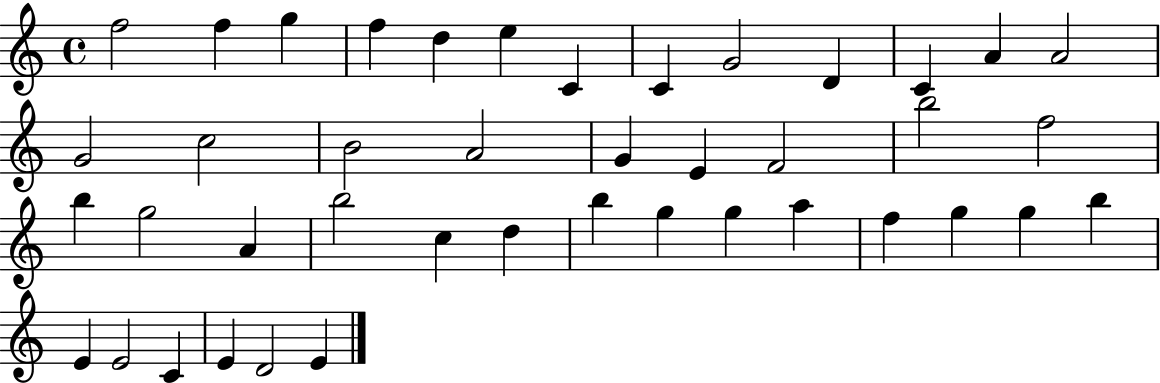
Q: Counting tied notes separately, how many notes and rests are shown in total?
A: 42